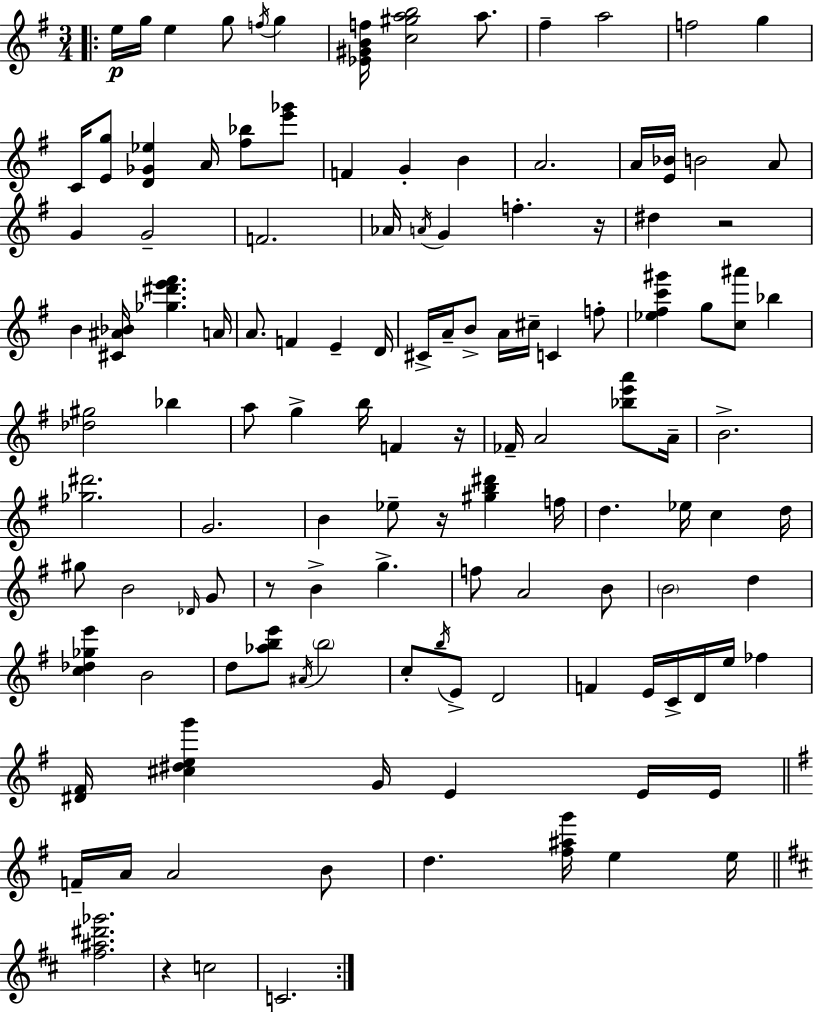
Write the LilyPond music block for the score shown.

{
  \clef treble
  \numericTimeSignature
  \time 3/4
  \key g \major
  \repeat volta 2 { \bar ".|:" e''16\p g''16 e''4 g''8 \acciaccatura { f''16 } g''4 | <ees' gis' b' f''>16 <c'' gis'' a'' b''>2 a''8. | fis''4-- a''2 | f''2 g''4 | \break c'16 <e' g''>8 <d' ges' ees''>4 a'16 <fis'' bes''>8 <e''' ges'''>8 | f'4 g'4-. b'4 | a'2. | a'16 <e' bes'>16 b'2 a'8 | \break g'4 g'2-- | f'2. | aes'16 \acciaccatura { a'16 } g'4 f''4.-. r16 | dis''4 r2 | \break b'4 <cis' ais' bes'>16 <ges'' dis''' e''' fis'''>4. a'16 | a'8. f'4 e'4-- d'16 | cis'16-> a'16-- b'8-> a'16 cis''16-- c'4 f''8-. | <ees'' fis'' c''' gis'''>4 g''8 <c'' ais'''>8 bes''4 | \break <des'' gis''>2 bes''4 | a''8 g''4-> b''16 f'4 r16 | fes'16-- a'2 <bes'' e''' a'''>8 a'16-- | b'2.-> | \break <ges'' dis'''>2. | g'2. | b'4 ees''8-- r16 <gis'' b'' dis'''>4 f''16 | d''4. ees''16 c''4 d''16 | \break gis''8 b'2 \grace { des'16 } g'8 | r8 b'4-> g''4.-> | f''8 a'2 b'8 | \parenthesize b'2 d''4 | \break <c'' des'' ges'' e'''>4 b'2 | d''8 <aes'' b'' e'''>8 \acciaccatura { ais'16 } \parenthesize b''2 | c''8-. \acciaccatura { b''16 } e'8-> d'2 | f'4 e'16 c'16-> d'16 e''16 fes''4 | \break <dis' fis'>16 <cis'' dis'' e'' g'''>4 g'16 e'4 e'16 e'16 | \bar "||" \break \key g \major f'16-- a'16 a'2 b'8 | d''4. <fis'' ais'' g'''>16 e''4 e''16 | \bar "||" \break \key d \major <fis'' ais'' dis''' ges'''>2. | r4 c''2 | c'2. | }
}